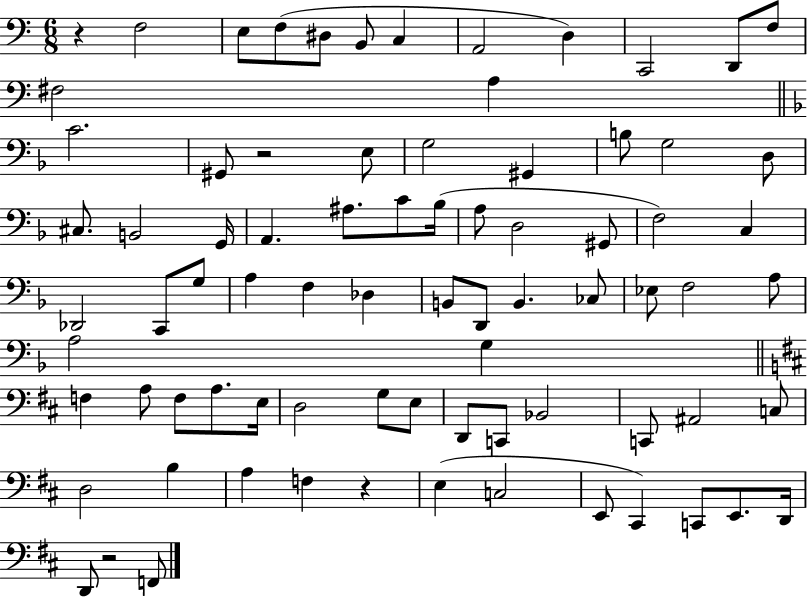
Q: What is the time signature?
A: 6/8